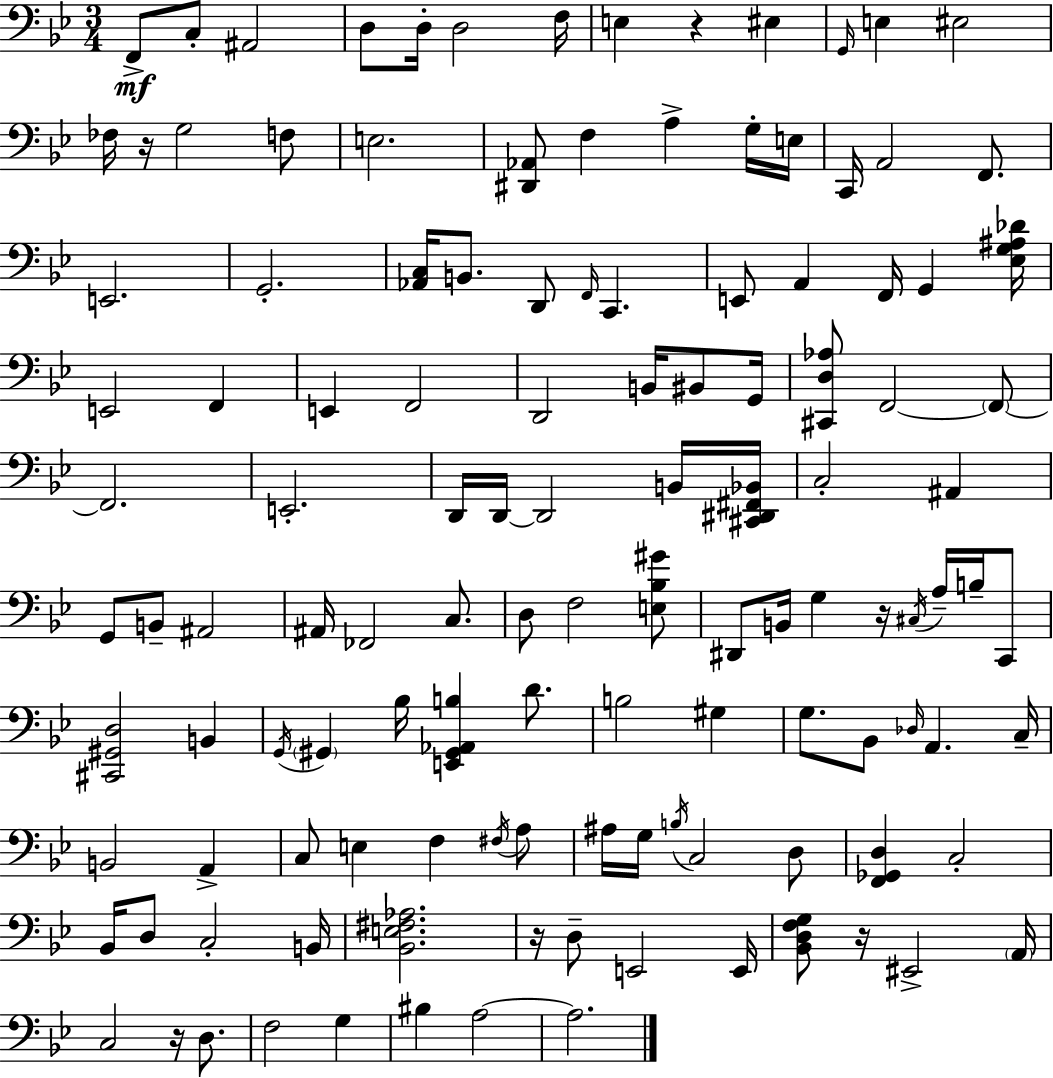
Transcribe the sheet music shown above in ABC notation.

X:1
T:
M:3/4
L:1/8
K:Bb clef=bass
!mf!!accent!F,, .C, ^A,,4 | D, .D,/2 D,4 F,/2 | =E,2 z2 ^E,2 | {G,,/2} =E,2 ^E,4 |
_F,/2 z/2 G,4 =F, | =E,6 | [^D,,_A,,] F,2 !accent!=A,2 .G,/2 =E,/2 | C,,/2 A,,4 F,,3/2 |
=E,,6 | .G,,6 | [_A,,C,]/2 =B,,3/2 D,, {F,,/2} C,,3 | =E,, A,,2 F,,/2 G,,2 [_E,G,^A,_D]/2 |
=E,,4 F,,2 | =E,,2 F,,4 | D,,4 =B,,/2 ^B,, G,,/2 | [^C,,D,_A,] F,,4- F,,- |
F,,6 | .=E,,6 | D,,/2 D,,/2- D,,4 =B,,/2 [^C,,^D,,^F,,_B,,]/2 | .C,4 ^A,,2 |
G,, !tenuto!=B,, ^A,,4 | ^A,,/2 _F,,4 C,3/2 | D, F,4 [=E,B,^G] | ^D,, =B,,/2 G,2 z/2 {/^C,/2} !tenuto!A,/2 !tenuto!=B,/2 =C,, |
[^C,,^G,,D,]4 =B,,2 | {/G,,/2} ^G,,2 B,/2 [=E,,^G,,_A,,=B,]2 D3/2 | =B,4 ^G,2 | G,3/2 B,, {_D,/2} A,,3 !tenuto!C,/2 |
=B,,4 !accent!A,,2 | C, =E,2 F,2 {/^F,/2} A, | ^A,/2 G,/2 {/=B,/2} C,4 D, | [F,,_G,,D,]2 .C,4 |
B,,/2 D, .C,4 =B,,/2 | [B,,=E,^F,_A,]6 | z/2 !tenuto!D, =E,,4 =E,,/2 | [B,,D,F,G,] z/2 !accent!^E,,4 A,,/2 |
C,4 z/2 D,3/2 | F,4 G,2 | ^B,2 A,4- | A,6 |]